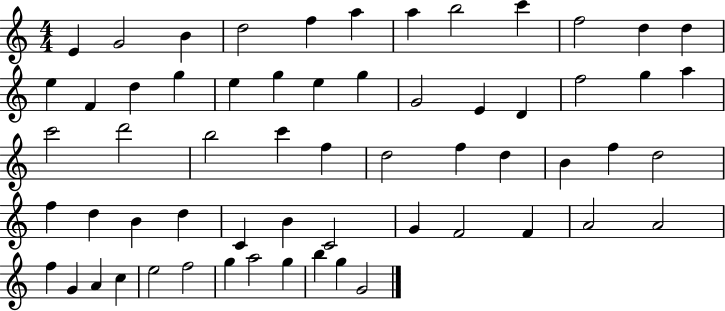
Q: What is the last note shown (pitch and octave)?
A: G4